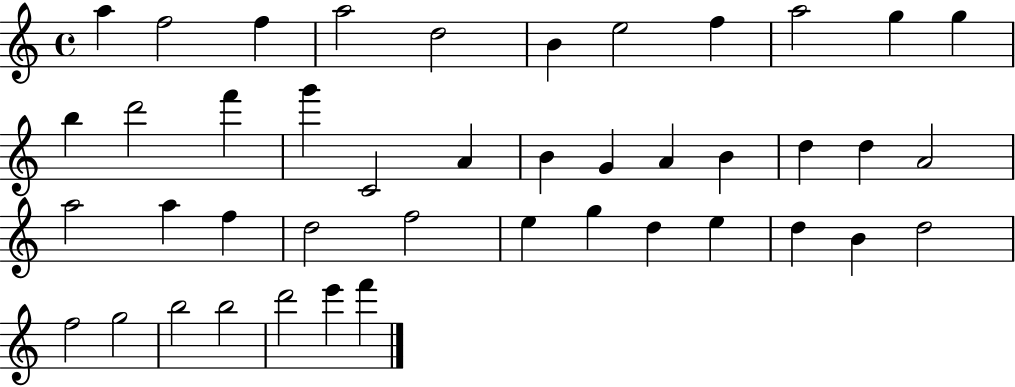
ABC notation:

X:1
T:
M:C
L:1/8
K:C
a2 f4 f2 | a4 d4 | B2 e4 f2 | a4 g2 g2 |
b2 d'4 f'2 | g'2 C4 A2 | B2 G2 A2 B2 | d2 d2 A4 |
a4 a2 f2 | d4 f4 | e2 g2 d2 e2 | d2 B2 d4 |
f4 g4 | b4 b4 | d'4 e'2 f'2 |]